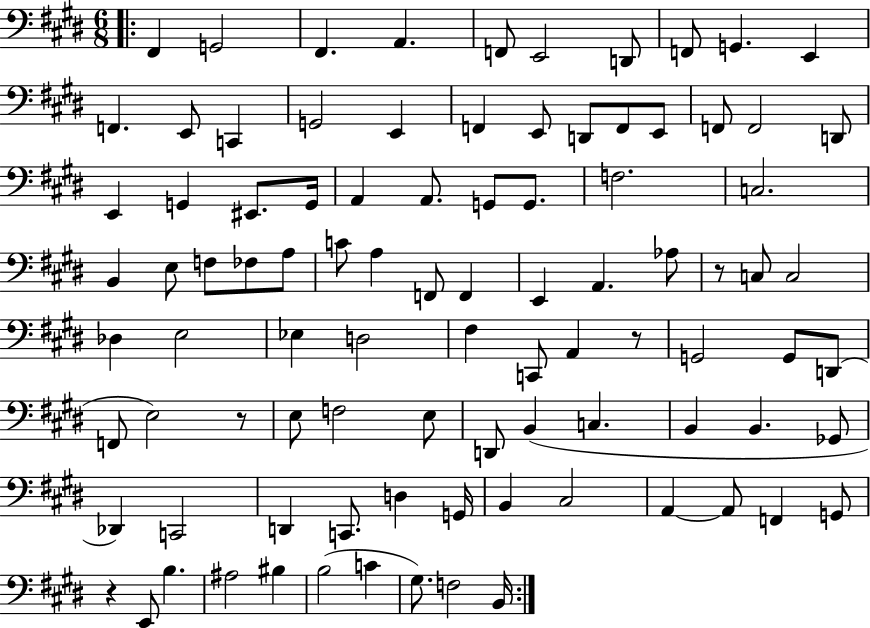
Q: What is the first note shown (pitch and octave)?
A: F#2